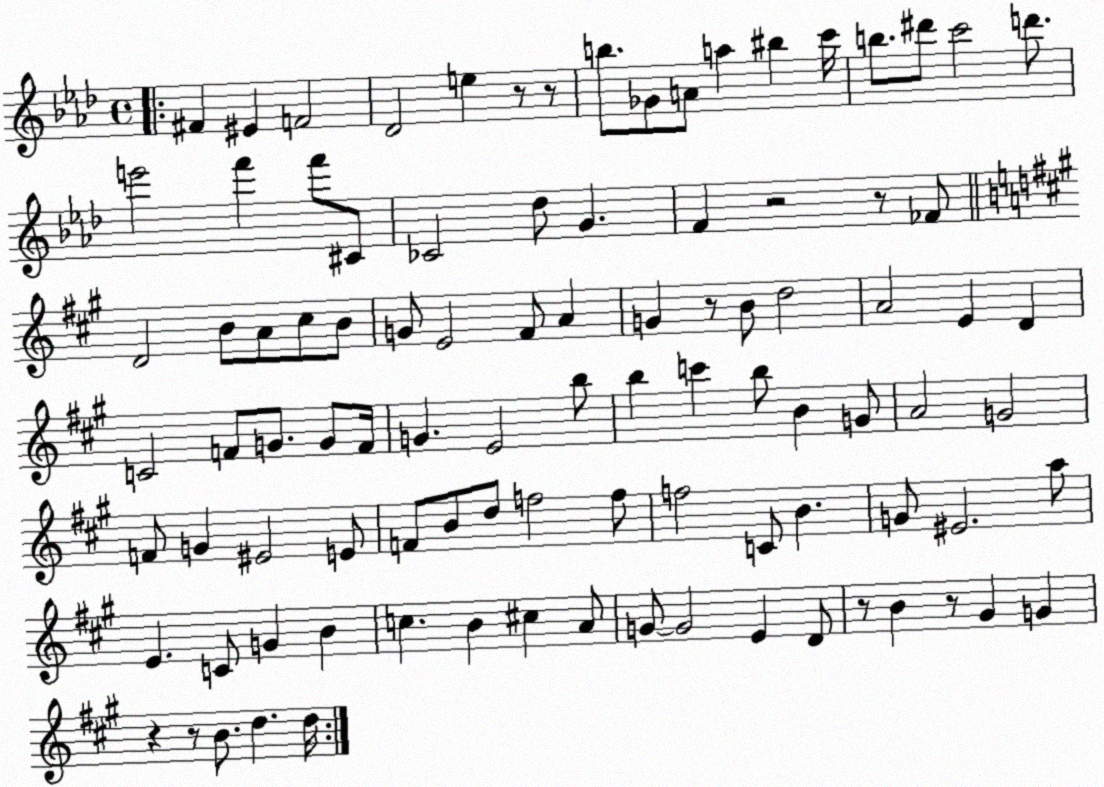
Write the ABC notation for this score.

X:1
T:
M:C
L:1/8
K:Ab
|: ^F2 ^E2 =F4 | D4 =e2 z z | =b3/2 _G =A =a2 ^b2 c'/2 | =b3/2 ^d' c'4 =d'3/2 |
=e'4 f'2 f' ^C | _C4 d G3 | F2 z4 z _F ||
K:A
D4 B A c B | =G E4 F A2 | =G2 z B d4 | A4 E2 D2 |
=C4 =F =G3/2 =G =F/2 | =G3 E4 b | b2 =c'2 b B2 =G | A4 =G4 |
=F =G2 ^E4 =E | =F B d =f4 =f | =f4 =C B3 | =G ^E6 a |
E3 =C =G2 B2 | =c3 B2 ^c2 A | =G- =G4 E2 D | z B2 z G2 =G2 |
z2 z B3/2 d3 d/2 :|